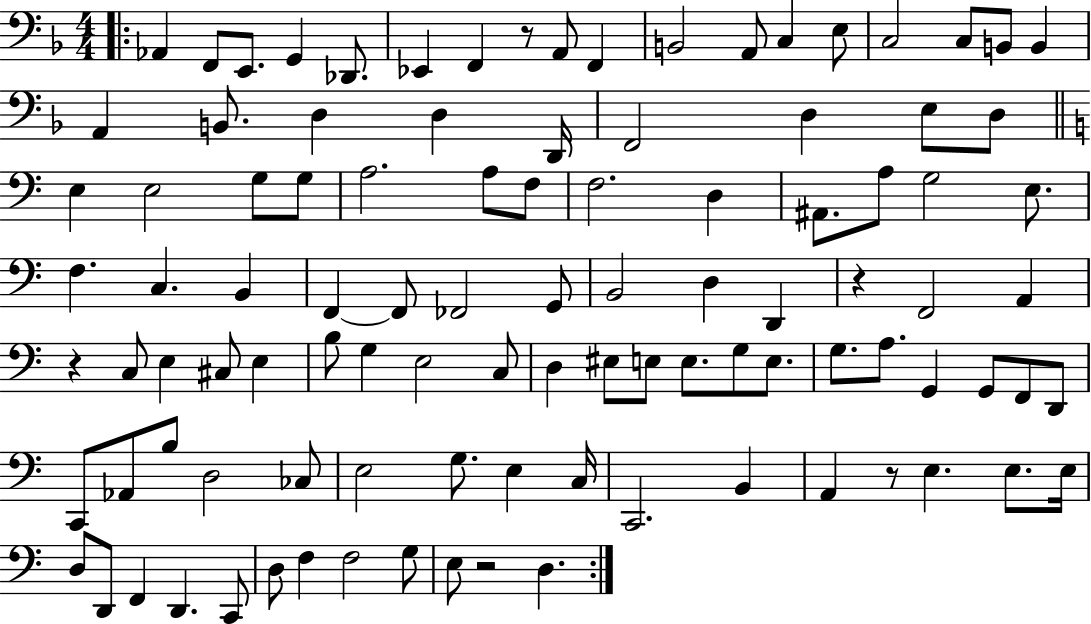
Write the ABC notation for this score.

X:1
T:
M:4/4
L:1/8
K:F clef=bass
|: _A,,2 F,, E,,3/2 G,,2 _D,,3/2 | _E,,2 F,,2 z A,, F,,2 | =B,,4 A,, C,2 E, | C,4 C, =B,, =B,,2 |
A,,2 =B,,3/2 D,2 D,2 D,,/2 | F,,4 D,2 E, D, ||
K:C clef=bass
E,2 E,4 G, G, | A,6 A, F, | F,6 D,2 | ^A,,3/2 =A, G,4 E,3/2 |
F,3 C,3 B,,2 | F,,2- F,, _F,,4 G,, | B,,4 D,2 D,,2 | z2 F,,4 A,,2 |
z2 C, E,2 ^C, E,2 | B, G,2 E,4 C, | D,2 ^E, =E, =E,3/2 G, =E,3/2 | G,3/2 A,3/2 G,,2 G,, F,, D,, |
C,, _A,, B, D,4 _C, | E,4 G,3/2 E,2 C,/2 | C,,6 B,,2 | A,,2 z E,3 E,3/2 E,/2 |
D, D,, F,,2 D,,3 C,, | D, F,2 F,4 G, | E, z4 D,3 :|